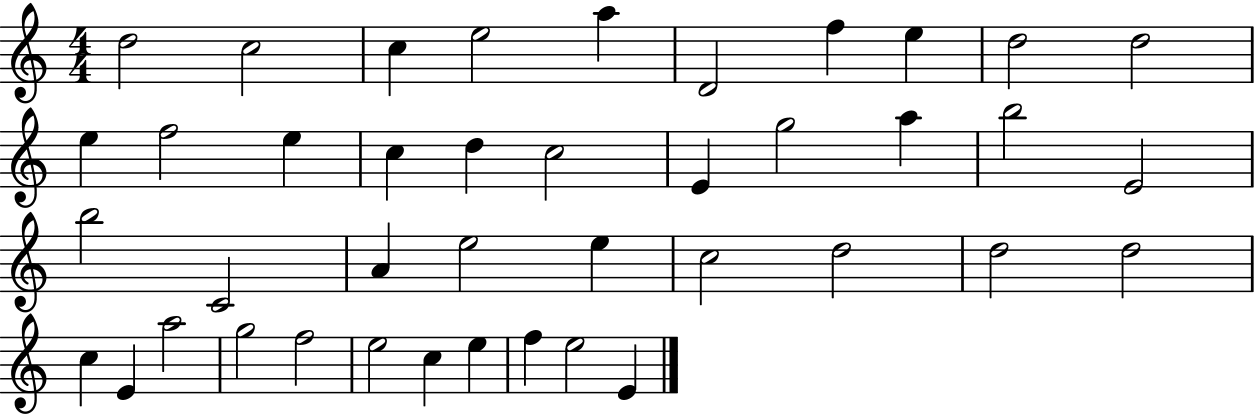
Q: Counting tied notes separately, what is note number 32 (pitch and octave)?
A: E4